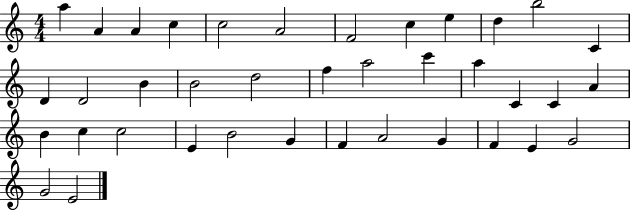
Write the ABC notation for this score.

X:1
T:
M:4/4
L:1/8
K:C
a2 A2 A2 c2 | c4 A4 | F4 c2 e2 | d2 b4 C2 |
D2 D4 B2 | B4 d4 | f2 a4 c'2 | a2 C2 C2 A2 |
B2 c2 c4 | E2 B4 G2 | F2 A4 G2 | F2 E2 G4 |
G4 E4 |]